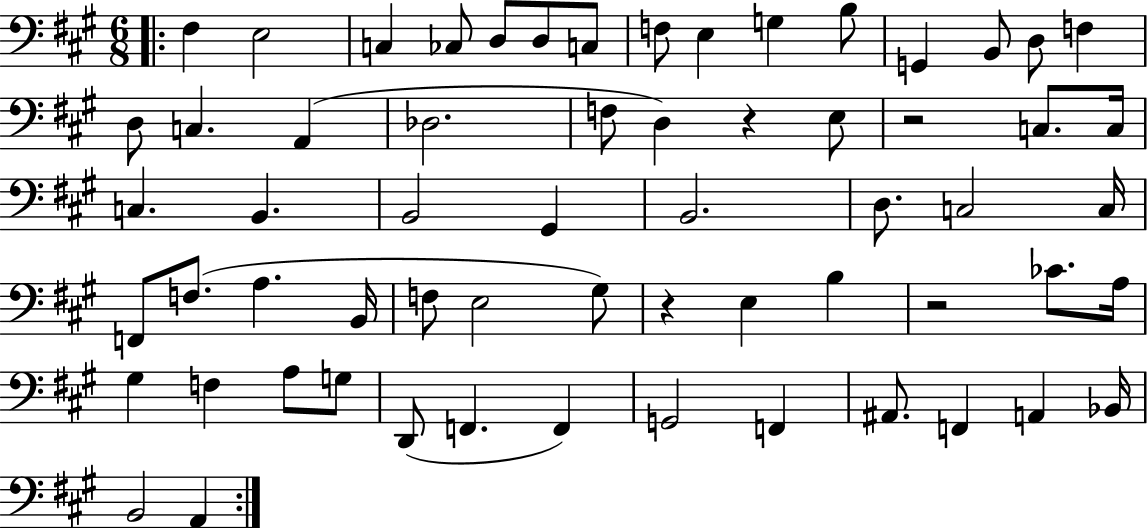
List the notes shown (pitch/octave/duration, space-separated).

F#3/q E3/h C3/q Cb3/e D3/e D3/e C3/e F3/e E3/q G3/q B3/e G2/q B2/e D3/e F3/q D3/e C3/q. A2/q Db3/h. F3/e D3/q R/q E3/e R/h C3/e. C3/s C3/q. B2/q. B2/h G#2/q B2/h. D3/e. C3/h C3/s F2/e F3/e. A3/q. B2/s F3/e E3/h G#3/e R/q E3/q B3/q R/h Cb4/e. A3/s G#3/q F3/q A3/e G3/e D2/e F2/q. F2/q G2/h F2/q A#2/e. F2/q A2/q Bb2/s B2/h A2/q